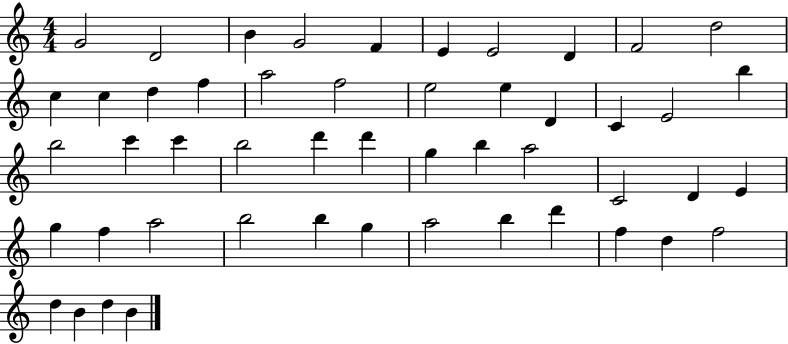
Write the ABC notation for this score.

X:1
T:
M:4/4
L:1/8
K:C
G4 D4 | B2 G4 F2 | E2 E4 D2 | F4 d4 |
c2 c2 d2 f2 | a4 f4 | e4 e2 D2 | C2 E4 b2 |
b4 c'2 c'2 | b4 d'2 d'2 | g2 b2 a4 | C4 D2 E2 |
g2 f2 a4 | b4 b2 g2 | a4 b2 d'2 | f2 d2 f4 |
d2 B2 d2 B2 |]